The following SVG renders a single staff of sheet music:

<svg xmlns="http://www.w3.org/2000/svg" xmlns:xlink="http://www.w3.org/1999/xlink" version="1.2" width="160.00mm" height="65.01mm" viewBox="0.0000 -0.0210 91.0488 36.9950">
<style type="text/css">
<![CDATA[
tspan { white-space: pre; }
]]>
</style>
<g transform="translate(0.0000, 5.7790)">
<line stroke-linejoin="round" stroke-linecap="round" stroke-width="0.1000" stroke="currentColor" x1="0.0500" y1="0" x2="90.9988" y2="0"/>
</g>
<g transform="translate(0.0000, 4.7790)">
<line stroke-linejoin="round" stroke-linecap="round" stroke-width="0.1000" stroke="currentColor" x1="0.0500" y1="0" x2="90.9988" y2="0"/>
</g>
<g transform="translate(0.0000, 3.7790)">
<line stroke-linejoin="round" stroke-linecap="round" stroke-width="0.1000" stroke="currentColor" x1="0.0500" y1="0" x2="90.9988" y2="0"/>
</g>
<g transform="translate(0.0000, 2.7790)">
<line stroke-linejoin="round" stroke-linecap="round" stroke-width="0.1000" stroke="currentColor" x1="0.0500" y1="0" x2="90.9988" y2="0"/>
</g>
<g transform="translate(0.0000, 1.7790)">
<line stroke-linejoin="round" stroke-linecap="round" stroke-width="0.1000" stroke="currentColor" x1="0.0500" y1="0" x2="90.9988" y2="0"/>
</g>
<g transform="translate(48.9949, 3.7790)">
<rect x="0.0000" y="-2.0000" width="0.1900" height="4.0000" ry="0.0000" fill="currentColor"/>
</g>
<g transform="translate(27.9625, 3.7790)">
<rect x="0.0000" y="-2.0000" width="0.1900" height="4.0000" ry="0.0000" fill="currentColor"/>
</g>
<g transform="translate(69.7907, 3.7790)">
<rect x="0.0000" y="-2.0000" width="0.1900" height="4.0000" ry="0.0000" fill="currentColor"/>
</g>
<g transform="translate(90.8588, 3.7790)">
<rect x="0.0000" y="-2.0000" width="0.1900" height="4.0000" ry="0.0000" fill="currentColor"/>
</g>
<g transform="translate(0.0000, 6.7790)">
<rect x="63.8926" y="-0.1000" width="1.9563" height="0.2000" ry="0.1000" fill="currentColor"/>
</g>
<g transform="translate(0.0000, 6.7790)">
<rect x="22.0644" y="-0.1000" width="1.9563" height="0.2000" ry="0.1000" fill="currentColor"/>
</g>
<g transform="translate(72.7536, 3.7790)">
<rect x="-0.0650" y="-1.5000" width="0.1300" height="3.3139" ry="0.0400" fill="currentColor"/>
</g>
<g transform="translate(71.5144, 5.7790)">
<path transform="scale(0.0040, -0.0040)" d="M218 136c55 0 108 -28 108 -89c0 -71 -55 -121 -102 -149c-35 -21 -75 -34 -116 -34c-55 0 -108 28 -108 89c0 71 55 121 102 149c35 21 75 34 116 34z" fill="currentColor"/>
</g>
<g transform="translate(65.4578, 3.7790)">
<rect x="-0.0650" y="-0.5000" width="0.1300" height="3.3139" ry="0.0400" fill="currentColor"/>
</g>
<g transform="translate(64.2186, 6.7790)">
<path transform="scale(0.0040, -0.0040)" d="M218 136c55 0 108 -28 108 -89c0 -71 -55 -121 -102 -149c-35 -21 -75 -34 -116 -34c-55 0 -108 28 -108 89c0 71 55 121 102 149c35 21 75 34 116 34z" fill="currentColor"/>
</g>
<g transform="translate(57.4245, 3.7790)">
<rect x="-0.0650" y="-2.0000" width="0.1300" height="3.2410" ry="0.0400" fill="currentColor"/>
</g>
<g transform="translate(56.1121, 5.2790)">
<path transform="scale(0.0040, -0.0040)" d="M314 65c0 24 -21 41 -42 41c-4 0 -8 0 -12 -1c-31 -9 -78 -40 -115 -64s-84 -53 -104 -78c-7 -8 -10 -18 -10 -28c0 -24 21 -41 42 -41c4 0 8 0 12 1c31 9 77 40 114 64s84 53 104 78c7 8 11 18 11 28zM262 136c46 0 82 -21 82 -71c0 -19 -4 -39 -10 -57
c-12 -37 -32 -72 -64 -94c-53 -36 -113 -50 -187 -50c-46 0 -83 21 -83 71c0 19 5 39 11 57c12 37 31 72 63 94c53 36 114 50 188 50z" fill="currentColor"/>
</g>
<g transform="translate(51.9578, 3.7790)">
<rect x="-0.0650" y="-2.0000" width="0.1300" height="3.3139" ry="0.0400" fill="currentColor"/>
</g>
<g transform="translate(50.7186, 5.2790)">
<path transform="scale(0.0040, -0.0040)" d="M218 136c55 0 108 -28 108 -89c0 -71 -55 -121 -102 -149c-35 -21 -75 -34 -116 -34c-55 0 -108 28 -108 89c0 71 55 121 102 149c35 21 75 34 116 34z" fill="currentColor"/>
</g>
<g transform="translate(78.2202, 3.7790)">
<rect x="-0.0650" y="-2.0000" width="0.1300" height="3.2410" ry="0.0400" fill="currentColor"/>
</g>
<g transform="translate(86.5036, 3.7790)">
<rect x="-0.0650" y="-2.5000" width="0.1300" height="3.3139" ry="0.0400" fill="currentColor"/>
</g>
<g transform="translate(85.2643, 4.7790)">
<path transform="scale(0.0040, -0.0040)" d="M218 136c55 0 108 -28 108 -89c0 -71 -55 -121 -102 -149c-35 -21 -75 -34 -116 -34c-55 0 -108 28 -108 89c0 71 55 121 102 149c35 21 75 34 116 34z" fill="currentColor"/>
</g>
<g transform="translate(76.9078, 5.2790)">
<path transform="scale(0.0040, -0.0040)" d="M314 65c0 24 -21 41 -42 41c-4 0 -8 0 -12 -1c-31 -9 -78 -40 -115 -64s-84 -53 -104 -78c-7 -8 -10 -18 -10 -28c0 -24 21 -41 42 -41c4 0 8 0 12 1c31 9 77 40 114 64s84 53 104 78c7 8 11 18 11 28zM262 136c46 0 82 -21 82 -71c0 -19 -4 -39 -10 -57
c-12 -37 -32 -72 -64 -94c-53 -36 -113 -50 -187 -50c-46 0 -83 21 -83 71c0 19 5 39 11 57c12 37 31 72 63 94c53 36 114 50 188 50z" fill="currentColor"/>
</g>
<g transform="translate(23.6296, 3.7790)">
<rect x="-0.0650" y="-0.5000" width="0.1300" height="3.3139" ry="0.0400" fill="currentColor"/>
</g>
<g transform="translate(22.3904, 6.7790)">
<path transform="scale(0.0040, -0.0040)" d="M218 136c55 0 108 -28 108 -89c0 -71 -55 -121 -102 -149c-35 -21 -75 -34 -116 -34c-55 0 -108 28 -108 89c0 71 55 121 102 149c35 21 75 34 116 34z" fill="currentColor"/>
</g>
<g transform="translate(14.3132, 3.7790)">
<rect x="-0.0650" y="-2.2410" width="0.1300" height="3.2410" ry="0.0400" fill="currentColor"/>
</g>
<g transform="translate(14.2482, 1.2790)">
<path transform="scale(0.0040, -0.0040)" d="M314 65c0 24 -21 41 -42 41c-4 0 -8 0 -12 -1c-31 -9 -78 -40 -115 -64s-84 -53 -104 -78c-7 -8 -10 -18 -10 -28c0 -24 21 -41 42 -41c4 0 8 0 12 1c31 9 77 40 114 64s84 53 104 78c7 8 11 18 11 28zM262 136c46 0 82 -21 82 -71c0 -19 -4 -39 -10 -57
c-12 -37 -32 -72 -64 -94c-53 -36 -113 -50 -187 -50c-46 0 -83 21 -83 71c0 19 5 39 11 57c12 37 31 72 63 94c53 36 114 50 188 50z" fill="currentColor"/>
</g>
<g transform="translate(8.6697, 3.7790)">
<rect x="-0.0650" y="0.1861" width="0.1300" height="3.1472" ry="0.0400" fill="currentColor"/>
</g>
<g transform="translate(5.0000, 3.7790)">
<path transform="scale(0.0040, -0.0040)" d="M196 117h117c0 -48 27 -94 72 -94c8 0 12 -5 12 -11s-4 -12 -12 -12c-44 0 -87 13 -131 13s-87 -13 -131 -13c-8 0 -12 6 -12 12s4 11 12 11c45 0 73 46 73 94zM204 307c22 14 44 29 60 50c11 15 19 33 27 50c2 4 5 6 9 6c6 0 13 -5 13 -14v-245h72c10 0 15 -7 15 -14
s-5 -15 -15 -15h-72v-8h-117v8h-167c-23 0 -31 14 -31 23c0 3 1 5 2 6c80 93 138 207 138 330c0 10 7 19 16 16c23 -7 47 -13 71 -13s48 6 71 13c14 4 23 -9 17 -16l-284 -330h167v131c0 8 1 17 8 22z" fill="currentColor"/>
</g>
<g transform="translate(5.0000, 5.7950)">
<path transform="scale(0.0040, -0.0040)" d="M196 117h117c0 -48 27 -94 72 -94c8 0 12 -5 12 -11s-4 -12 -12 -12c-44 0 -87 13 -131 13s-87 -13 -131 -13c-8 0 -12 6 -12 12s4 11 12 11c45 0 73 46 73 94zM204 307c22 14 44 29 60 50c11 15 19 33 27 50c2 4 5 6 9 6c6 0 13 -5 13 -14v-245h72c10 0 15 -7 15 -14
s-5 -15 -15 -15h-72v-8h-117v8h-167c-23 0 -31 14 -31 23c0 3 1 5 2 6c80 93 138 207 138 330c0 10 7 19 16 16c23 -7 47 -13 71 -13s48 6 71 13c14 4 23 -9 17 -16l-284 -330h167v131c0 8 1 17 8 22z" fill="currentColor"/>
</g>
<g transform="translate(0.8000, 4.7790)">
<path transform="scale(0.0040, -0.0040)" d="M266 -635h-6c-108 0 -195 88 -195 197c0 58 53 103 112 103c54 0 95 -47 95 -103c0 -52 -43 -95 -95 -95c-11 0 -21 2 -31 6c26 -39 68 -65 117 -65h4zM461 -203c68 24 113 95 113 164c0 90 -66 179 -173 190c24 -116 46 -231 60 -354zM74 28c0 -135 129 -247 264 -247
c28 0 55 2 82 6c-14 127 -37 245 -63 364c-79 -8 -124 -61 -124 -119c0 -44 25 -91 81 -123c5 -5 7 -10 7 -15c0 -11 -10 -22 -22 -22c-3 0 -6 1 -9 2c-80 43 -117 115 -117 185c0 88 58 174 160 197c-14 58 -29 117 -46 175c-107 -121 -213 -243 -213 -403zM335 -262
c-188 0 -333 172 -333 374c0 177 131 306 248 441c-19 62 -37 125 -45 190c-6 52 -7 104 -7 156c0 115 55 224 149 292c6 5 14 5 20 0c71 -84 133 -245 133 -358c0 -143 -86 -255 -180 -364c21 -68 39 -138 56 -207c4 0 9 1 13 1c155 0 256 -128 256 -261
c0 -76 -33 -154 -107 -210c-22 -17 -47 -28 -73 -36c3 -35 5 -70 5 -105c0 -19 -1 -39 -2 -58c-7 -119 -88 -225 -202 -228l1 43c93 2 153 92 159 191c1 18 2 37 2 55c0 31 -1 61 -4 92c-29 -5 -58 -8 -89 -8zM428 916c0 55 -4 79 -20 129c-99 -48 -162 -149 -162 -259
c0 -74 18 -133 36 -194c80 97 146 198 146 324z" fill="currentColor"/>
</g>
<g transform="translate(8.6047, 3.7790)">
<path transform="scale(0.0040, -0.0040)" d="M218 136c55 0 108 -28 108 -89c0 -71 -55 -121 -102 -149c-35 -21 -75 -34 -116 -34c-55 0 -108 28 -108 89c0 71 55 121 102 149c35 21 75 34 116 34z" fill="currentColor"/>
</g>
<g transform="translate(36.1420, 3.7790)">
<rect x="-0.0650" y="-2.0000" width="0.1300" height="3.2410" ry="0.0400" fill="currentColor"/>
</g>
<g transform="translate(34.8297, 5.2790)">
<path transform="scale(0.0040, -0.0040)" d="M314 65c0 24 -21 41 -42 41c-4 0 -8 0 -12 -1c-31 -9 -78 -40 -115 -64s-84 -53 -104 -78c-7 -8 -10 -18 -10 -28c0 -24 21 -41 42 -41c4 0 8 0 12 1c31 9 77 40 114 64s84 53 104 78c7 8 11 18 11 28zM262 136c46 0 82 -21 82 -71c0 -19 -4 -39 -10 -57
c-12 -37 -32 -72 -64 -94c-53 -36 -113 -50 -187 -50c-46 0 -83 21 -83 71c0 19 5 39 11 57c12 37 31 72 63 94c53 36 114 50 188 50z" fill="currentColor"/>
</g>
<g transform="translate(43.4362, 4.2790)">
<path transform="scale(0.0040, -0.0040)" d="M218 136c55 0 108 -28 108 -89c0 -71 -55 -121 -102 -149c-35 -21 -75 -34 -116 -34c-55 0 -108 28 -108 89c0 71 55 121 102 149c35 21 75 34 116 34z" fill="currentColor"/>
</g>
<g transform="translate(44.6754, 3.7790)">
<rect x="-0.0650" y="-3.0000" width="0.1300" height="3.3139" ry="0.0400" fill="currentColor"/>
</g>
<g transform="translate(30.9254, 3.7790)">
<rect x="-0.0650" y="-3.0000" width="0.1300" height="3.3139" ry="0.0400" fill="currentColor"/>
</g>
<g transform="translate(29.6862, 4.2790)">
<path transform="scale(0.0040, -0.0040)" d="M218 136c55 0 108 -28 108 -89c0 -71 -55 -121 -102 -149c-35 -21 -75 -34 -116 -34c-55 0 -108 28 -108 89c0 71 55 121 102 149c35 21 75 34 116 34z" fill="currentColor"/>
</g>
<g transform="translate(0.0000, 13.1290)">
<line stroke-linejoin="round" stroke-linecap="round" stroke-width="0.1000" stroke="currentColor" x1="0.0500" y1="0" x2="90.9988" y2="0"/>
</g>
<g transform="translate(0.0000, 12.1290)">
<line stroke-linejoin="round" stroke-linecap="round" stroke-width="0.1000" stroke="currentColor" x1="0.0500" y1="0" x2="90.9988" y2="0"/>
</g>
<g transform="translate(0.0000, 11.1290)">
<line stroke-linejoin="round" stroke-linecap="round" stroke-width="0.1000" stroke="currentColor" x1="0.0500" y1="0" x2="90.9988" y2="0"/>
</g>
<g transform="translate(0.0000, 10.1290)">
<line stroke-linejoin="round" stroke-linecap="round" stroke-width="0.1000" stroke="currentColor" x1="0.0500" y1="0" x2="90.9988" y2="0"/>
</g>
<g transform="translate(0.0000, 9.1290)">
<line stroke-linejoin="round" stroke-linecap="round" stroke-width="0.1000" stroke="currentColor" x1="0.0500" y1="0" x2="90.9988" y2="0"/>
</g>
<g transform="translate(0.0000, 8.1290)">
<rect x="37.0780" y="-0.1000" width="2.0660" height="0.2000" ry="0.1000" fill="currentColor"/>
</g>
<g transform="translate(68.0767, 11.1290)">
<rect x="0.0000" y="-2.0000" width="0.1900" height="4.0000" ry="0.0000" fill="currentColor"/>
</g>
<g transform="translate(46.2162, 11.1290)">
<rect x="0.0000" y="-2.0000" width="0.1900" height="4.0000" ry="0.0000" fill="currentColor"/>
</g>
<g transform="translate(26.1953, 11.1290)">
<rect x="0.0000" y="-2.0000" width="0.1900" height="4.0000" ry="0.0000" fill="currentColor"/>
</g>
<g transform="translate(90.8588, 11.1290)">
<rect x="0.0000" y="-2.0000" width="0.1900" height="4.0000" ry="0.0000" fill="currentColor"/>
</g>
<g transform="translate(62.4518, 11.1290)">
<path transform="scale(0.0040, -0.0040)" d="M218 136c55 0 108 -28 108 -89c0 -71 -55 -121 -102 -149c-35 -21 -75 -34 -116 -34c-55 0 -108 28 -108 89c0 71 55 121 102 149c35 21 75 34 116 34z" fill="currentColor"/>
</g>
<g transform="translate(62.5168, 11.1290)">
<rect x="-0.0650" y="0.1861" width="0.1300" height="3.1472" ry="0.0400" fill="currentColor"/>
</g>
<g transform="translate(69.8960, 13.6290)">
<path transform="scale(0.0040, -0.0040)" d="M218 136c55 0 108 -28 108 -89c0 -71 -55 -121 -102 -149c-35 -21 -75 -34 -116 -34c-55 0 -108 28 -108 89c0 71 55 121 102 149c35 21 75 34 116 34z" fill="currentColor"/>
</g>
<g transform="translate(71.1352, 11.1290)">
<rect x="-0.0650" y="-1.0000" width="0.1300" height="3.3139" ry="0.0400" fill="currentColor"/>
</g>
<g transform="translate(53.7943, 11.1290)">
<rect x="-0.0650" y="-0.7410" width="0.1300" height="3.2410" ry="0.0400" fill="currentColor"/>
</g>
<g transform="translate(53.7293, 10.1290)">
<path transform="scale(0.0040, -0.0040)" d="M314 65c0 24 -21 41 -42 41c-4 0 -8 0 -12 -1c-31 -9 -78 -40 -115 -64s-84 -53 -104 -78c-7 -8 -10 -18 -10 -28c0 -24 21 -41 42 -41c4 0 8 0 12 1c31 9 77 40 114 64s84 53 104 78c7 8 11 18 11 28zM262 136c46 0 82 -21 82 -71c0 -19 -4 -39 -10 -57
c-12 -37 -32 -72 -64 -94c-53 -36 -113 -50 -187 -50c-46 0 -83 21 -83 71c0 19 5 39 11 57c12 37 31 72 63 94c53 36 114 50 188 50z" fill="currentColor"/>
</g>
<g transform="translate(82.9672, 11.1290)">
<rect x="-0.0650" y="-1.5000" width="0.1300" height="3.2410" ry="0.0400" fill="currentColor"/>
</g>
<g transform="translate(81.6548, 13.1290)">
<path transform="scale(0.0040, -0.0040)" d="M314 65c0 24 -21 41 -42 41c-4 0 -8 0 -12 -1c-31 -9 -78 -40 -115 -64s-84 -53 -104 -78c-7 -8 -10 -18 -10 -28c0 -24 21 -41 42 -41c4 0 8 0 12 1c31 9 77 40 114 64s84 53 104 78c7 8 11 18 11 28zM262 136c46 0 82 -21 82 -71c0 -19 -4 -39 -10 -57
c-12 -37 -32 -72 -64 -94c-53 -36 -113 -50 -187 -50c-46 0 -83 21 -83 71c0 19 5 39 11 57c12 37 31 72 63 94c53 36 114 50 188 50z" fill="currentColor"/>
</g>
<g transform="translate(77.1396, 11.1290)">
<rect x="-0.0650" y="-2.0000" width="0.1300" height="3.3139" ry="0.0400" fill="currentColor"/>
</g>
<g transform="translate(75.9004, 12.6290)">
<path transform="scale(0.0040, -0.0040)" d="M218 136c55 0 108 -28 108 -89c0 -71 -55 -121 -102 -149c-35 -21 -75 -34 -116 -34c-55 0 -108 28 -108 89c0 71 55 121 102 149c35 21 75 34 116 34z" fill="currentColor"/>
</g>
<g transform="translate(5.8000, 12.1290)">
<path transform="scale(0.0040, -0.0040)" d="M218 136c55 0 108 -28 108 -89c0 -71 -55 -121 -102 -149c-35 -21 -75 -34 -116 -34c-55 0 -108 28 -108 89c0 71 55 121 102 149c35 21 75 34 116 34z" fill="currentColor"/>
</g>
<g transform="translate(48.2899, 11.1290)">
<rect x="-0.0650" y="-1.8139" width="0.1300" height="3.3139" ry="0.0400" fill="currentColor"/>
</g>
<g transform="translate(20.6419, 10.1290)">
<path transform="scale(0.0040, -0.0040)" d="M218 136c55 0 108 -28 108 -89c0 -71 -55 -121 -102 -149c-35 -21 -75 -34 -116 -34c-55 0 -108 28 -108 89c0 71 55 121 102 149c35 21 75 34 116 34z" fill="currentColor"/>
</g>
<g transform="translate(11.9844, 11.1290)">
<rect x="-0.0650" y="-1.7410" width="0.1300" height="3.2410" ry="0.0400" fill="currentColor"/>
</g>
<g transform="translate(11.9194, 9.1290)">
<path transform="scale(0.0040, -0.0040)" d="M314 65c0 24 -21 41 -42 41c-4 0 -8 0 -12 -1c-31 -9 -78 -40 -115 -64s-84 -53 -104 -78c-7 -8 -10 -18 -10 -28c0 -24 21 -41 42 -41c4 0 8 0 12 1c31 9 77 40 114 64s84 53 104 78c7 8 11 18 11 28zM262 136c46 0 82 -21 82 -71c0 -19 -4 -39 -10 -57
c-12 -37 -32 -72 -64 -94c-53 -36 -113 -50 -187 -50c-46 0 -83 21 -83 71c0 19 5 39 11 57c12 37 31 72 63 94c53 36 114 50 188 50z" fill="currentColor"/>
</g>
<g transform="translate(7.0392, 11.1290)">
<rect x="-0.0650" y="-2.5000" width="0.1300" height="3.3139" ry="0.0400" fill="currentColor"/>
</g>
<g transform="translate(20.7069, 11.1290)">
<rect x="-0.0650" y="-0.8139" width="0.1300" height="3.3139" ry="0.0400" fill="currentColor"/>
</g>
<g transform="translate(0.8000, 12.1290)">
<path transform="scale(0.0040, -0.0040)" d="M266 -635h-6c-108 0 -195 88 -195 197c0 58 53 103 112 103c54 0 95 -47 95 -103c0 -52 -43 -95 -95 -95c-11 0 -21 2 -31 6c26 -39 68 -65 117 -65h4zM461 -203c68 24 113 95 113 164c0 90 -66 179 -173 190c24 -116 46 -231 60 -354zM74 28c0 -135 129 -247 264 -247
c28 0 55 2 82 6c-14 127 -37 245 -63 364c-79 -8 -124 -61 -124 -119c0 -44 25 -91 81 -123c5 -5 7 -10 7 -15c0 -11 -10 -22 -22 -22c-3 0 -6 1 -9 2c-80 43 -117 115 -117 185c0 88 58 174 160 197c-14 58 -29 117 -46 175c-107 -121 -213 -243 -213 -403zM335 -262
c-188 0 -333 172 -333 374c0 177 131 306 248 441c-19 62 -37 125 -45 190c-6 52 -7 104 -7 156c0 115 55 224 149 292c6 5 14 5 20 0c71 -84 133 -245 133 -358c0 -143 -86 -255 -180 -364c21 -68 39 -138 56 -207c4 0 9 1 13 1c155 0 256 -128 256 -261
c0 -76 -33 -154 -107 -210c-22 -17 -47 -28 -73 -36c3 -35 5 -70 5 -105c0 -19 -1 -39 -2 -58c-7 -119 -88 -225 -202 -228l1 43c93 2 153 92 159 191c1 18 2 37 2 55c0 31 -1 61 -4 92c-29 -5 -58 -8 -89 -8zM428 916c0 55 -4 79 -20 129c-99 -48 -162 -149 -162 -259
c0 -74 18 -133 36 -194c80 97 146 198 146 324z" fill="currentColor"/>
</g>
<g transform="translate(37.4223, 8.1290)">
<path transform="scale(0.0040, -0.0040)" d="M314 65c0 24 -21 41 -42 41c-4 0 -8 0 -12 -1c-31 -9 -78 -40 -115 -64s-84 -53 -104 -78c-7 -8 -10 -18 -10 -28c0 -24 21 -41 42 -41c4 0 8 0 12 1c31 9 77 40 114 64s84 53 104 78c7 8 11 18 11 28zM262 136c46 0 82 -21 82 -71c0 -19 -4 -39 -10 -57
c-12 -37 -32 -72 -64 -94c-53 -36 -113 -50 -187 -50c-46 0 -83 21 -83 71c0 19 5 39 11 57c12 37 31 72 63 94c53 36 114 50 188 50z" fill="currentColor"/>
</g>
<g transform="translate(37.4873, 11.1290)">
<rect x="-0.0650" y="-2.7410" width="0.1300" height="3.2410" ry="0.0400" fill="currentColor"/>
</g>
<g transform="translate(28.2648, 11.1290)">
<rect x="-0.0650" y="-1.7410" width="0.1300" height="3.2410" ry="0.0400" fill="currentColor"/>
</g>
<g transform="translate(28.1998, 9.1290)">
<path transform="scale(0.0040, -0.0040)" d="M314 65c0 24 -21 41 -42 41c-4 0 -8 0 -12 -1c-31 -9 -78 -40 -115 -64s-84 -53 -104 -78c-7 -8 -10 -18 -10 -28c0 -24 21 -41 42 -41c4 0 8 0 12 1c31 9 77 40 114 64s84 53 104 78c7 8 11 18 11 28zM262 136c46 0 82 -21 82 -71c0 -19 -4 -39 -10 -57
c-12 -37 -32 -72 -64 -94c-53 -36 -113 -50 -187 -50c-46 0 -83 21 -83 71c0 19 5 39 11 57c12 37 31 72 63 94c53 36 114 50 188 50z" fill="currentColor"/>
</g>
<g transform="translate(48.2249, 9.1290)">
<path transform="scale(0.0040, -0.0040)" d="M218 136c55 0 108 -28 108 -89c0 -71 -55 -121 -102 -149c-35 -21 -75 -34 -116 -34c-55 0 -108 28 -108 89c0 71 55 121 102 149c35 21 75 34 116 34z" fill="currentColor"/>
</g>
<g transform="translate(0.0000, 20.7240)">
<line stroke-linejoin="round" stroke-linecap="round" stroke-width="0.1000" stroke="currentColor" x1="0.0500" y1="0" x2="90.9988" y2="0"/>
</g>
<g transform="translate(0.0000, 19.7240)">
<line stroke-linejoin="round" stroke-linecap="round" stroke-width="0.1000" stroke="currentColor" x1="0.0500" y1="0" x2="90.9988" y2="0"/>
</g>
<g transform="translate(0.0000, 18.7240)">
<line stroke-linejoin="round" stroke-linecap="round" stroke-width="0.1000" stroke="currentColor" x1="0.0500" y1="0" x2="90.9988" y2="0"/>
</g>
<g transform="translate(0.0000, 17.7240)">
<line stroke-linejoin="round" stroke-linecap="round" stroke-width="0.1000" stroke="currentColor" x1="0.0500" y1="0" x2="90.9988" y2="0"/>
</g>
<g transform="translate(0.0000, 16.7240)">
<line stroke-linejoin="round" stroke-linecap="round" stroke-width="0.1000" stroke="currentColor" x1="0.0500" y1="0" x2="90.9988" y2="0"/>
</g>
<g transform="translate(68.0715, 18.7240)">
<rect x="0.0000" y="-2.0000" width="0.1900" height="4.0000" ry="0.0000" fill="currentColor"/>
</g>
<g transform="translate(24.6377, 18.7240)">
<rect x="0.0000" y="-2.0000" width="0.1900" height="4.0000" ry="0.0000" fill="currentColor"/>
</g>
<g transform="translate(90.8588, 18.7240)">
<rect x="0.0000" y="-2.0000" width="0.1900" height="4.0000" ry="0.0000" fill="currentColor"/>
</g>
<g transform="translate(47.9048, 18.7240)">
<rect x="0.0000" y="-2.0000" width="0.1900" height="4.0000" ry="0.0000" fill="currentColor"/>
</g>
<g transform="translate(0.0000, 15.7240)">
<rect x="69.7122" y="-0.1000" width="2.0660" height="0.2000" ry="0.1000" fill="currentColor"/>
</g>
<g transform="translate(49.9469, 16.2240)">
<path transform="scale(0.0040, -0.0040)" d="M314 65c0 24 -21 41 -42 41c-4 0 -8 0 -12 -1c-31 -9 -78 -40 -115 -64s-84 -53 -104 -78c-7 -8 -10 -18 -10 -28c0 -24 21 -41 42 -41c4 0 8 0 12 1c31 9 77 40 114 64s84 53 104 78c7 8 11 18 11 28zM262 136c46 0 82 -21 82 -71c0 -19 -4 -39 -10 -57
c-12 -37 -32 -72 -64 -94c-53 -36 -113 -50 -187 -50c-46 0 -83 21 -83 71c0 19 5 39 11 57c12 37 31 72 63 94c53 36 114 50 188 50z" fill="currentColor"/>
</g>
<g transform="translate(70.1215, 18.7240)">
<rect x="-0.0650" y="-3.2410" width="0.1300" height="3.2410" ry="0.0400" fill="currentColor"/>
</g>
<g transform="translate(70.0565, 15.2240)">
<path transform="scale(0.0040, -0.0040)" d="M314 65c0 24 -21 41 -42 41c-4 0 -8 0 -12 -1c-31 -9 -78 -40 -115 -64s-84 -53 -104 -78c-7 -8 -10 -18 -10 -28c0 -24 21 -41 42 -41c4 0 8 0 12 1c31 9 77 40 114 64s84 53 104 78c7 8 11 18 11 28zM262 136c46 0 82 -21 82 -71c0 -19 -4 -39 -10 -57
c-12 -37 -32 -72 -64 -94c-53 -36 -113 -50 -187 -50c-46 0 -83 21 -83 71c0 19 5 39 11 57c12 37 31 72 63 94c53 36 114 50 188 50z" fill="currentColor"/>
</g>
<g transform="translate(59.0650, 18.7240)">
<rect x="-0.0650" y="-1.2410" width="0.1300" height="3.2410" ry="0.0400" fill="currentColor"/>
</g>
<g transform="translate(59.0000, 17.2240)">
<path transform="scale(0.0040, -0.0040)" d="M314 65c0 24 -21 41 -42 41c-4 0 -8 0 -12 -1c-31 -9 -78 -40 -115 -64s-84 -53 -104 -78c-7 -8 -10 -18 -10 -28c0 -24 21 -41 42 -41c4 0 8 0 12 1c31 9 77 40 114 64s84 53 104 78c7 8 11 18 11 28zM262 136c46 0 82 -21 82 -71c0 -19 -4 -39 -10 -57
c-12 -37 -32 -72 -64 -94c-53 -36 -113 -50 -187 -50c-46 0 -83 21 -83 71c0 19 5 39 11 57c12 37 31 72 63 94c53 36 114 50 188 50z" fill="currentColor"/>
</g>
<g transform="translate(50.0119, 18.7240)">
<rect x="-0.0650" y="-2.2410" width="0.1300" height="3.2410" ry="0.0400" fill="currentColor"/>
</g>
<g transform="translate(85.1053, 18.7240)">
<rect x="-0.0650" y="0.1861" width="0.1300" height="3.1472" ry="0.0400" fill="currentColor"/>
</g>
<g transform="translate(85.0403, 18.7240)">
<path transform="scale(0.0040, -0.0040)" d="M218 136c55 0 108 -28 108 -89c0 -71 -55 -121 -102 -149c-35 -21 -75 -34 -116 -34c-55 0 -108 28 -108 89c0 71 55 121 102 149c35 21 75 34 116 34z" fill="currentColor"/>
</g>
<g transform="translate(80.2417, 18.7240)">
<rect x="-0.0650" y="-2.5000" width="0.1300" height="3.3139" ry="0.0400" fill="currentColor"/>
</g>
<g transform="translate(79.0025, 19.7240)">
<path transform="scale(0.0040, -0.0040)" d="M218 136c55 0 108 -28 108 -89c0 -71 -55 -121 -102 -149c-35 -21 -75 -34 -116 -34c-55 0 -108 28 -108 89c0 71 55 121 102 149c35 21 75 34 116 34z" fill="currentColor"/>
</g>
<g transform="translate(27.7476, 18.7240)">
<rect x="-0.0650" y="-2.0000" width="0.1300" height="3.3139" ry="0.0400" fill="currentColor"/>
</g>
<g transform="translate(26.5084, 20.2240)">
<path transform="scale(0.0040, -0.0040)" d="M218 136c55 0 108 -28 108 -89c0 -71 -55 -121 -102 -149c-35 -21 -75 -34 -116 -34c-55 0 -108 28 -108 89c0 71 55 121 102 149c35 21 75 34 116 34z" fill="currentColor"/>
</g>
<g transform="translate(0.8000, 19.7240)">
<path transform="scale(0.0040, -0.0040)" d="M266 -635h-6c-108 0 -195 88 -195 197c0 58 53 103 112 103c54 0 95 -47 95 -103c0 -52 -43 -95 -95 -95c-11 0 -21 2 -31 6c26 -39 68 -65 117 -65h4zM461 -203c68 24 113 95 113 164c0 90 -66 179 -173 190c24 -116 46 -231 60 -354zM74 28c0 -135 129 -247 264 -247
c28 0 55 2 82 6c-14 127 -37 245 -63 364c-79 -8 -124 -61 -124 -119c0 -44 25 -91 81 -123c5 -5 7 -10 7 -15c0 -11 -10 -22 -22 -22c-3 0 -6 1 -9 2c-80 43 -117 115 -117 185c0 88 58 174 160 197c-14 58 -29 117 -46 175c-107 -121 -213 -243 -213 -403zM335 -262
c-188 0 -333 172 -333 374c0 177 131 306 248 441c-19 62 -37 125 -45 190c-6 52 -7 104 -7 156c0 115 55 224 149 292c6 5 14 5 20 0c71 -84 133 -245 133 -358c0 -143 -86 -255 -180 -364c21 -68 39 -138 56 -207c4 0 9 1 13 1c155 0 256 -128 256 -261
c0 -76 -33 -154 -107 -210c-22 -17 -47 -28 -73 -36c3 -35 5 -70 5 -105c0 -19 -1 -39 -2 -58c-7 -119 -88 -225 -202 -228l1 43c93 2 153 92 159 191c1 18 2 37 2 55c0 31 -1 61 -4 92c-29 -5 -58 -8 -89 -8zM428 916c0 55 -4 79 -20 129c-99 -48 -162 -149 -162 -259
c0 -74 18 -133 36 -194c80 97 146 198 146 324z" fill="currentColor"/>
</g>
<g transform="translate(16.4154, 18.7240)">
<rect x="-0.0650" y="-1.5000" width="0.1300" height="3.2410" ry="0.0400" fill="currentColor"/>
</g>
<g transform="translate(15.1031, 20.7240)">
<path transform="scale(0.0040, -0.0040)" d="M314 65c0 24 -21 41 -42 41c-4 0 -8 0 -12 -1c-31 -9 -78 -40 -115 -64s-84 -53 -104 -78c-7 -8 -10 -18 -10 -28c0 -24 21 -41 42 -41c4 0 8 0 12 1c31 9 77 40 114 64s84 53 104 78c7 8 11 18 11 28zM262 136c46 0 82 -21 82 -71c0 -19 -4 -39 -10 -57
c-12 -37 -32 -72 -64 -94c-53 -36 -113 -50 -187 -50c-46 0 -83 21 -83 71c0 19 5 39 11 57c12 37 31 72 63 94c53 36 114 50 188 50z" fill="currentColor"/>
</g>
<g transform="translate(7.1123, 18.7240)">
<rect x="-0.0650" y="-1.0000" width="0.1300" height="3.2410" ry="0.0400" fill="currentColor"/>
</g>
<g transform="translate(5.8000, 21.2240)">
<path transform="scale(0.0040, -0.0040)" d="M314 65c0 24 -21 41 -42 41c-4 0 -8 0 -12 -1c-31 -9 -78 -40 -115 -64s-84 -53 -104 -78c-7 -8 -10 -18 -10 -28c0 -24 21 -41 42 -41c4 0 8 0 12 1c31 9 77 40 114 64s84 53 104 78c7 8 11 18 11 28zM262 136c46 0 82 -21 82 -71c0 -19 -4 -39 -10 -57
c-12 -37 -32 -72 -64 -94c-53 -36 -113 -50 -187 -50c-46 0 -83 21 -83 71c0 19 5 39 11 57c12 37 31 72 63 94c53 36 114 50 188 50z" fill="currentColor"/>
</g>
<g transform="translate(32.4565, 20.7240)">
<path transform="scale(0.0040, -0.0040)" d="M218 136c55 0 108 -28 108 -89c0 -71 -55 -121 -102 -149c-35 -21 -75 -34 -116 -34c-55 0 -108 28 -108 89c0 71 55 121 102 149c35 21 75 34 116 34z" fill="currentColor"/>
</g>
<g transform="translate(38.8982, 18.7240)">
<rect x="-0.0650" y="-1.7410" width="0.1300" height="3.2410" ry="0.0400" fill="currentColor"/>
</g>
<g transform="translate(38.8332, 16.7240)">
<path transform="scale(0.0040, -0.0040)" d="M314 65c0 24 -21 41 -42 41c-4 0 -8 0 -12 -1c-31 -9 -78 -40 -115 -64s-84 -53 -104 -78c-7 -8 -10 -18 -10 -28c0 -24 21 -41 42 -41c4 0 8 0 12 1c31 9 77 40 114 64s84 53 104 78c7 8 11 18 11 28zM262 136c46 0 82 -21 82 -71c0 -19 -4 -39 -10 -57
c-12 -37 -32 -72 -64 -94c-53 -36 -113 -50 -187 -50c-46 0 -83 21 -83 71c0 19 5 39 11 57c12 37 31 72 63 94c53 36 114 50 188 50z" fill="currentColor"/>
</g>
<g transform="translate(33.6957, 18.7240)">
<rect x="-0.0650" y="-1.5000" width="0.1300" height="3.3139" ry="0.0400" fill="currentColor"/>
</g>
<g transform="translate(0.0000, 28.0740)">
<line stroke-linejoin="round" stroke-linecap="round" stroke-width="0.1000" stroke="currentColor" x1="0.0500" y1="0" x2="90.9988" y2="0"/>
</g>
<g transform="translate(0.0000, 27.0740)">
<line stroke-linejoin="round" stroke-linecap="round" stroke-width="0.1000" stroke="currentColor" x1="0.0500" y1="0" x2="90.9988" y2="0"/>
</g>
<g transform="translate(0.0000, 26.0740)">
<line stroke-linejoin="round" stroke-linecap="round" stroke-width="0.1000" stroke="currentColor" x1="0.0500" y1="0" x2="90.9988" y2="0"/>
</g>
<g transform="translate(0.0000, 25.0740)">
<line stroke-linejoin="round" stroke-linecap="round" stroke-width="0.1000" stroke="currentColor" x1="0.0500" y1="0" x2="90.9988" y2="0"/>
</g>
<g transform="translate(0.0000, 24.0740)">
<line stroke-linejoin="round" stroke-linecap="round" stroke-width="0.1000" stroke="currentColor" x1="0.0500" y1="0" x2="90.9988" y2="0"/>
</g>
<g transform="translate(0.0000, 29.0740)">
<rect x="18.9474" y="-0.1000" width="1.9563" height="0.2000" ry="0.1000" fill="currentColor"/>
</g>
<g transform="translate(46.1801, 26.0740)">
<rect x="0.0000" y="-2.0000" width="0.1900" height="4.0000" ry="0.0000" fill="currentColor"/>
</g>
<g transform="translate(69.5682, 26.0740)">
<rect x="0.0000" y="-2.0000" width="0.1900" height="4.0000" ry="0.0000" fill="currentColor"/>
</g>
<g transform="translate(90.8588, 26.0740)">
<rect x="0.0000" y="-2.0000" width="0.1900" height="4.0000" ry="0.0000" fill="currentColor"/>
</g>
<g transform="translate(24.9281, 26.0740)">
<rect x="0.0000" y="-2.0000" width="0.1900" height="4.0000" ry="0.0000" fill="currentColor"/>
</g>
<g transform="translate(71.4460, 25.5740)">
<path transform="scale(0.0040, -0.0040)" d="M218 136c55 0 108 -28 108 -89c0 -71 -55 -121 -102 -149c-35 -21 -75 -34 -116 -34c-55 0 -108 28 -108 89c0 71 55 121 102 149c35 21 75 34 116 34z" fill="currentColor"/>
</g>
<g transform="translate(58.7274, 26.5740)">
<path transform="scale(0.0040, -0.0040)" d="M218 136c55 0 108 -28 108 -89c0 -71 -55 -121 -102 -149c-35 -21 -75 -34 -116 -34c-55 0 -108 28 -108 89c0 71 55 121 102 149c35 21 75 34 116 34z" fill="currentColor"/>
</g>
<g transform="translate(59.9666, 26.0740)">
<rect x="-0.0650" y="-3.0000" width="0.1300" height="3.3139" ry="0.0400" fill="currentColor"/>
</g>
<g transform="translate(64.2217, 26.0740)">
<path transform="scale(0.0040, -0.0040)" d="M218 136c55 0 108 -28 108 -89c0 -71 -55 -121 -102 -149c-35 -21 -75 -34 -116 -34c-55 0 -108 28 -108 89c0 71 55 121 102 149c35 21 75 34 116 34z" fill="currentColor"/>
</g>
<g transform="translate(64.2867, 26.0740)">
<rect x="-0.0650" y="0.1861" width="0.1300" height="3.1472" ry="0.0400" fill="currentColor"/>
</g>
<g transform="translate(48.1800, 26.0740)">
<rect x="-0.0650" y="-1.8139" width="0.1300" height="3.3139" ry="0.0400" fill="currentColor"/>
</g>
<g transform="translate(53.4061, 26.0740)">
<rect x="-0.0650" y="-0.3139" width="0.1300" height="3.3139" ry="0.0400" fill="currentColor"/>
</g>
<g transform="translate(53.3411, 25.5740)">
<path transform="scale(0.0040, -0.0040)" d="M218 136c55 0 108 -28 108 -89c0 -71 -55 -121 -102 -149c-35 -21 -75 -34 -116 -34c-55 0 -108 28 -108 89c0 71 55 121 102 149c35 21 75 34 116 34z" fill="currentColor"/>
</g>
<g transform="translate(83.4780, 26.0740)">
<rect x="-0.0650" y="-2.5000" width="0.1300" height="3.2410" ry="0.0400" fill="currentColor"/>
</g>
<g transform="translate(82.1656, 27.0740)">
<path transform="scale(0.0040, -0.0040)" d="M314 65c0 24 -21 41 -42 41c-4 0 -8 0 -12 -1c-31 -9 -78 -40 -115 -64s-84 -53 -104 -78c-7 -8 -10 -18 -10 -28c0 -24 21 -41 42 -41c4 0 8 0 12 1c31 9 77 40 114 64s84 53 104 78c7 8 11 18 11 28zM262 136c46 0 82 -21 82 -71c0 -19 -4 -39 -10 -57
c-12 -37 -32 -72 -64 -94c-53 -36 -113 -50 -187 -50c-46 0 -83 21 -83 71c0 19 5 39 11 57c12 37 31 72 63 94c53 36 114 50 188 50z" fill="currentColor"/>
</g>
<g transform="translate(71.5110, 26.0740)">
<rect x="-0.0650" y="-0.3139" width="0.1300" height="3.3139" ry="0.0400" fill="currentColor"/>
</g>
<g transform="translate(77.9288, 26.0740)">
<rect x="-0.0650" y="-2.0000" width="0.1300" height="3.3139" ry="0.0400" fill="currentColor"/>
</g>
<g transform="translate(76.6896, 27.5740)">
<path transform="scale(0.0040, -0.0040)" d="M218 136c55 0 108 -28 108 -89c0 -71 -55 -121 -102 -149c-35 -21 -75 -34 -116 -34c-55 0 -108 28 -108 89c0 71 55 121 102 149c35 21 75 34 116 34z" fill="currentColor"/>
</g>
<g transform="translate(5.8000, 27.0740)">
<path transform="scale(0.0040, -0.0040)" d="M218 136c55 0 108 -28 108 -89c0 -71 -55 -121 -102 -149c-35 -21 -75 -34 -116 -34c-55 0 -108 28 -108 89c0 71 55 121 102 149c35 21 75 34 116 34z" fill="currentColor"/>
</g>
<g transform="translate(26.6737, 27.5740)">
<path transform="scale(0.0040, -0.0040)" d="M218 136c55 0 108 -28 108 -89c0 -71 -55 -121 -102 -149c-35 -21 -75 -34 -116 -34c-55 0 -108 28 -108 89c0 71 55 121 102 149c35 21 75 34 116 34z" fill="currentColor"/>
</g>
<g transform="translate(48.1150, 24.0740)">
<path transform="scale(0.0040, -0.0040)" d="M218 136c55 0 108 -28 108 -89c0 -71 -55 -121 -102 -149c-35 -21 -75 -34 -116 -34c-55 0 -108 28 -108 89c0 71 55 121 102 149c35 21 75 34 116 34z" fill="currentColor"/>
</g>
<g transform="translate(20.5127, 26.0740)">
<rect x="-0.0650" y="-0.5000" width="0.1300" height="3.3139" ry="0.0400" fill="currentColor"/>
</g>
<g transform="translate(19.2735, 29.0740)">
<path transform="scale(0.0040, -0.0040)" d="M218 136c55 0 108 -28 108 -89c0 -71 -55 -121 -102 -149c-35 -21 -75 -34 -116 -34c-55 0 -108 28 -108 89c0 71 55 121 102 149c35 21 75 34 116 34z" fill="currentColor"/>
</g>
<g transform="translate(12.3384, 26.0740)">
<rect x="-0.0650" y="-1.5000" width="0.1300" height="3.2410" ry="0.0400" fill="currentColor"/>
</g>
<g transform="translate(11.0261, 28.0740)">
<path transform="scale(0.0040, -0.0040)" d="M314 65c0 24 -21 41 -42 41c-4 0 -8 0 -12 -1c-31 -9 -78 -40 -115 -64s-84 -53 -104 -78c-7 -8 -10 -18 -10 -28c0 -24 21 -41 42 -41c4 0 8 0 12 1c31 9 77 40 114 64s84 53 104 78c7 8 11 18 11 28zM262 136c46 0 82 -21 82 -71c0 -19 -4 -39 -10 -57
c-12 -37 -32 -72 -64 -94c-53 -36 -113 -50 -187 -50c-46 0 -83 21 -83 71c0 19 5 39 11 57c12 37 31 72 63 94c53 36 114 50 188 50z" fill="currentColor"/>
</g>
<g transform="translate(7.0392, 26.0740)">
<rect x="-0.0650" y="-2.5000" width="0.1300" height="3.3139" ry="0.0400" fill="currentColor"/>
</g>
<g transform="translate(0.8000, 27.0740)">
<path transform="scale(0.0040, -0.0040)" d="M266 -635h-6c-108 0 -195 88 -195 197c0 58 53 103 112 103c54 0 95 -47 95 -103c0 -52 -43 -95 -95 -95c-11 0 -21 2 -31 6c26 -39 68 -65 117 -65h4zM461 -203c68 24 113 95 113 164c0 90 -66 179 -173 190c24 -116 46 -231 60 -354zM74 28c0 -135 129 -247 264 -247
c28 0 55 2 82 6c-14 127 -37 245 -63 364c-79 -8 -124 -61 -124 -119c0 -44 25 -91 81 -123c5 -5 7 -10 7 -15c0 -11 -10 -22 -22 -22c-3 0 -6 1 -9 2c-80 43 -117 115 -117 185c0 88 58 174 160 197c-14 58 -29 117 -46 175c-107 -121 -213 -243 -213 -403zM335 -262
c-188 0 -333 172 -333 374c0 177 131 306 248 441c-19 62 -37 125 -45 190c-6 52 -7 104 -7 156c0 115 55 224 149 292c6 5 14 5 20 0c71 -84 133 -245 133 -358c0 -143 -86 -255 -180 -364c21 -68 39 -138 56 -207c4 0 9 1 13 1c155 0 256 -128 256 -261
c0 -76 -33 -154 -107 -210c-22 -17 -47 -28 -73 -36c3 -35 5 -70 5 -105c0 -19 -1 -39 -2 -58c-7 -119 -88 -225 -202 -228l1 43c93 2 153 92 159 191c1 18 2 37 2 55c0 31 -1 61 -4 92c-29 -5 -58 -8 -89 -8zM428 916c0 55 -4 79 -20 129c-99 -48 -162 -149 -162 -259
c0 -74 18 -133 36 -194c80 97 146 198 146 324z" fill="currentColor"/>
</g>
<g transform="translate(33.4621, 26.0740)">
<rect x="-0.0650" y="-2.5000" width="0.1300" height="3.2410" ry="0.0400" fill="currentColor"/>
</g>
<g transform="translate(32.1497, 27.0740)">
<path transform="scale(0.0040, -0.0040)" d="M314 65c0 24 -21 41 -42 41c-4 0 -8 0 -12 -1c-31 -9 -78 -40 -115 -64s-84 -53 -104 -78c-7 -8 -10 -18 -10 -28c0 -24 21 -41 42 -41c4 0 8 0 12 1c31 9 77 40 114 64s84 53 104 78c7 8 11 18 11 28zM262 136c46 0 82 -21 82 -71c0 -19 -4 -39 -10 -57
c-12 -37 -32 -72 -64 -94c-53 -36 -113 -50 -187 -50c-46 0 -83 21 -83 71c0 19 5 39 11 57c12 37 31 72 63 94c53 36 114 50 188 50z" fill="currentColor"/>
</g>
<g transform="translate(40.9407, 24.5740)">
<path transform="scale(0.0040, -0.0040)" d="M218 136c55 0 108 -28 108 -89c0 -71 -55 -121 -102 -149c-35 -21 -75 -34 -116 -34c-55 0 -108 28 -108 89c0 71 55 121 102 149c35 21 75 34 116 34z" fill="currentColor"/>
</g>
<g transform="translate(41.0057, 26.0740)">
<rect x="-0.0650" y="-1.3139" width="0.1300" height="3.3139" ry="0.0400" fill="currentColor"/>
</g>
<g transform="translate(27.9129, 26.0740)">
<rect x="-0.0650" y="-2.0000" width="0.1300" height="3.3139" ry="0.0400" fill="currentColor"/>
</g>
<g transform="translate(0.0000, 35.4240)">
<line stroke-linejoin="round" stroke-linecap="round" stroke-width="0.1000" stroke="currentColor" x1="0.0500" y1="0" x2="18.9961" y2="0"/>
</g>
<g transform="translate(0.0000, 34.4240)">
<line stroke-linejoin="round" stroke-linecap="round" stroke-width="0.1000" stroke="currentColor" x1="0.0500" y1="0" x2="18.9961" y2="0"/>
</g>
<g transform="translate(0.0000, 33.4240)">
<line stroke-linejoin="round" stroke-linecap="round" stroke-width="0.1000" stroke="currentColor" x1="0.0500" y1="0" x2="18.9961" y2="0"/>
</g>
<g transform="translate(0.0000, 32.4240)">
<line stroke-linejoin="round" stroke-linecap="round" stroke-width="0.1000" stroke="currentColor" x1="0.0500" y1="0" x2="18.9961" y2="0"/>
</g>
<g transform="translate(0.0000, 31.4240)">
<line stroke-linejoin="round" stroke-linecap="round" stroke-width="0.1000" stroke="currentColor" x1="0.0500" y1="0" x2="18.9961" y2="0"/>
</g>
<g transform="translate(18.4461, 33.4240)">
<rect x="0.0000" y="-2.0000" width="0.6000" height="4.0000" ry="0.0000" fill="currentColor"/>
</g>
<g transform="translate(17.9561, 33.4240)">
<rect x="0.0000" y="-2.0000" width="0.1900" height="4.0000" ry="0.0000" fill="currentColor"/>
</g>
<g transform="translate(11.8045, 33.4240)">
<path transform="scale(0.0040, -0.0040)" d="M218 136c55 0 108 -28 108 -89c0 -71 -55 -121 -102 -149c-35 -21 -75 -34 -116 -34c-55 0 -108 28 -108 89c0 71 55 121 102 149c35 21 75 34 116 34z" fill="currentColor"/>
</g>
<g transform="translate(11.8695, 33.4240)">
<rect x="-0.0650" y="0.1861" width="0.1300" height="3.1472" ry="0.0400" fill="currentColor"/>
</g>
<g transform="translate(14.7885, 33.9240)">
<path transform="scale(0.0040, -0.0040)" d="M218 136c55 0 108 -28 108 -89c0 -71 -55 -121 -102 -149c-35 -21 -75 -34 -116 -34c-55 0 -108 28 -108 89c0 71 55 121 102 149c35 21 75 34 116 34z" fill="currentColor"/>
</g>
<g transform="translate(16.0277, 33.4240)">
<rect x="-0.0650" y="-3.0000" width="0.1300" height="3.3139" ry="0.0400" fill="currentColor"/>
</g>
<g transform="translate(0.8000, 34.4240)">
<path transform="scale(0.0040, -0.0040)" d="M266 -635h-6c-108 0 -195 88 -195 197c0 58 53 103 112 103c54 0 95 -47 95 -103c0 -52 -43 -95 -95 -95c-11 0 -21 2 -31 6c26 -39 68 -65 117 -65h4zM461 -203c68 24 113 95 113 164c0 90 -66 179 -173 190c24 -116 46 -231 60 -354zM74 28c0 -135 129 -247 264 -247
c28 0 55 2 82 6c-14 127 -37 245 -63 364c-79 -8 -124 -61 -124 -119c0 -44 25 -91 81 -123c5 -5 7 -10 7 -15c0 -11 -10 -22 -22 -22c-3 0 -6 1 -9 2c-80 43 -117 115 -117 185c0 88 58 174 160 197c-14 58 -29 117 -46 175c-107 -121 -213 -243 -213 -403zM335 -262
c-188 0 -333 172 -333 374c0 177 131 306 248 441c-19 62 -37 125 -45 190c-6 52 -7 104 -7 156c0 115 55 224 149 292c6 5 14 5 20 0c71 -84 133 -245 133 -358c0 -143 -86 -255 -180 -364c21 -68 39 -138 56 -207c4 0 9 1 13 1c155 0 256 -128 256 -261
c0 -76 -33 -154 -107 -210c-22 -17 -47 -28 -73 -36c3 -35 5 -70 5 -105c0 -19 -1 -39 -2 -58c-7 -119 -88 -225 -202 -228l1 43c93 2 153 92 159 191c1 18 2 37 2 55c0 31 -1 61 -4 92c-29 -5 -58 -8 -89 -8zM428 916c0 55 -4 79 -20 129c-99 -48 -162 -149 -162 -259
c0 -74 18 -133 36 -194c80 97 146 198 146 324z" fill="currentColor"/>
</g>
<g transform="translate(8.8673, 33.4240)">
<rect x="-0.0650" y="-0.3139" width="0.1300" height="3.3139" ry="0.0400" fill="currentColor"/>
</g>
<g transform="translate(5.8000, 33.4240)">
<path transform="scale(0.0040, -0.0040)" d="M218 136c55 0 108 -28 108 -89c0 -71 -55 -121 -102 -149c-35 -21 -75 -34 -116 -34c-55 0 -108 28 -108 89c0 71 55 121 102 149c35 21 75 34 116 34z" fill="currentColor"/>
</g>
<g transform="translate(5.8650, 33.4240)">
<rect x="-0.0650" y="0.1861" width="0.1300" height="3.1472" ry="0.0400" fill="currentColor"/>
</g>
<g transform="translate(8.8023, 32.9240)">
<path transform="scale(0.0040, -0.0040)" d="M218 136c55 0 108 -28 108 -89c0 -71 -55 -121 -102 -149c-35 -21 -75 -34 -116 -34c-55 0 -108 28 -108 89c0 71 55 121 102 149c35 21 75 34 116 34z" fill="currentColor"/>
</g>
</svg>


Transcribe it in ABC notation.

X:1
T:
M:4/4
L:1/8
K:C
B2 g4 C2 | A2 F4 A2 | F2 F4 C2 | E2 F4 G2 |
G2 f4 d2 | f4 a4 | f2 d4 B2 | D2 F2 E4 |
D4 E4 | F2 E2 f4 | g4 e4 | b4 G2 B2 |
G2 E4 C2 | F2 G4 e2 | f2 c2 A2 B2 | c2 F2 G4 |
B2 c2 B2 A2 |]